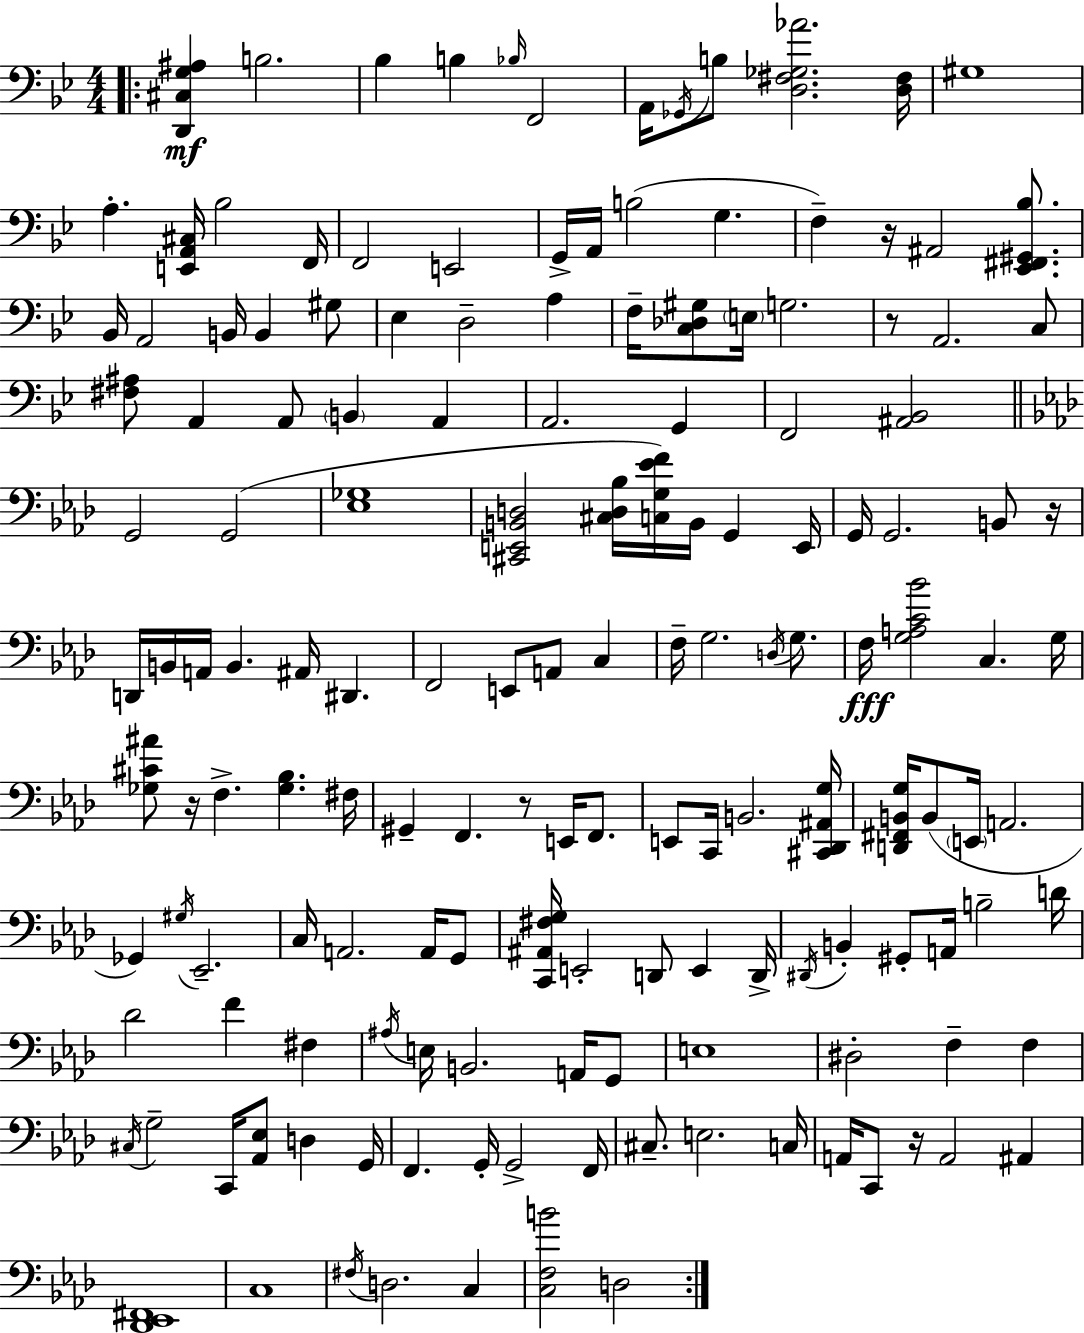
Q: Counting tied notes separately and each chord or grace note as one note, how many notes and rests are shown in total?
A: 154